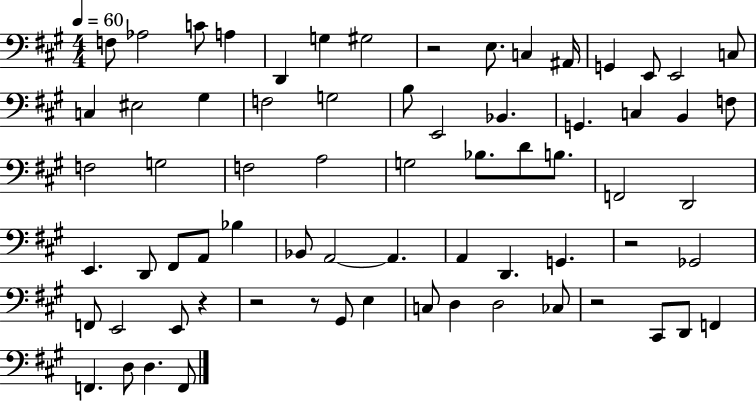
F3/e Ab3/h C4/e A3/q D2/q G3/q G#3/h R/h E3/e. C3/q A#2/s G2/q E2/e E2/h C3/e C3/q E#3/h G#3/q F3/h G3/h B3/e E2/h Bb2/q. G2/q. C3/q B2/q F3/e F3/h G3/h F3/h A3/h G3/h Bb3/e. D4/e B3/e. F2/h D2/h E2/q. D2/e F#2/e A2/e Bb3/q Bb2/e A2/h A2/q. A2/q D2/q. G2/q. R/h Gb2/h F2/e E2/h E2/e R/q R/h R/e G#2/e E3/q C3/e D3/q D3/h Cb3/e R/h C#2/e D2/e F2/q F2/q. D3/e D3/q. F2/e